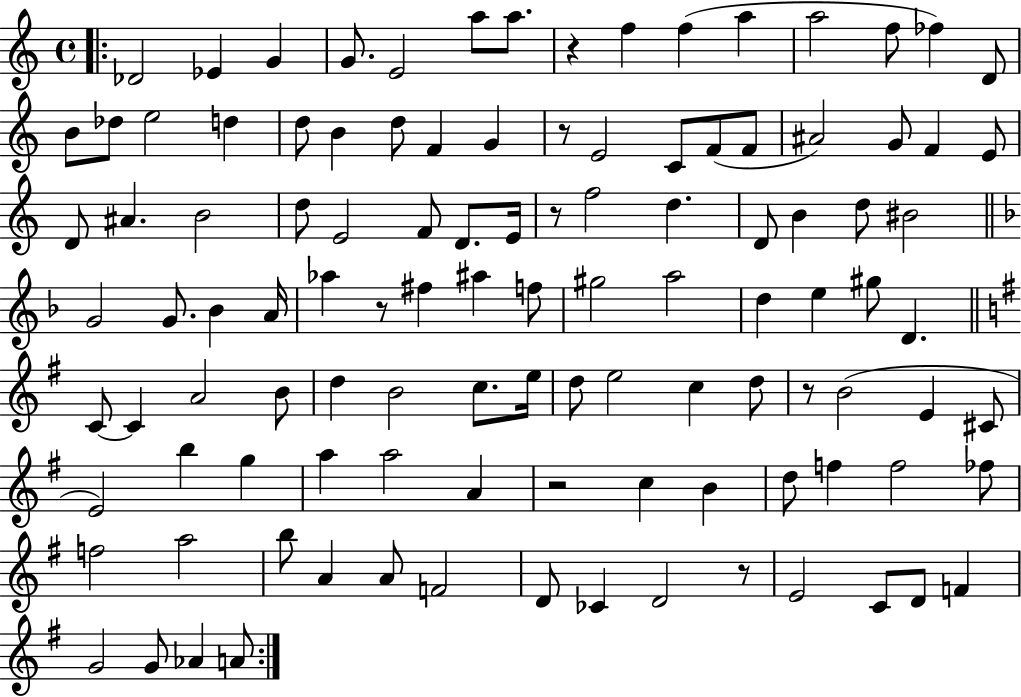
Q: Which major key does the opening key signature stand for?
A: C major